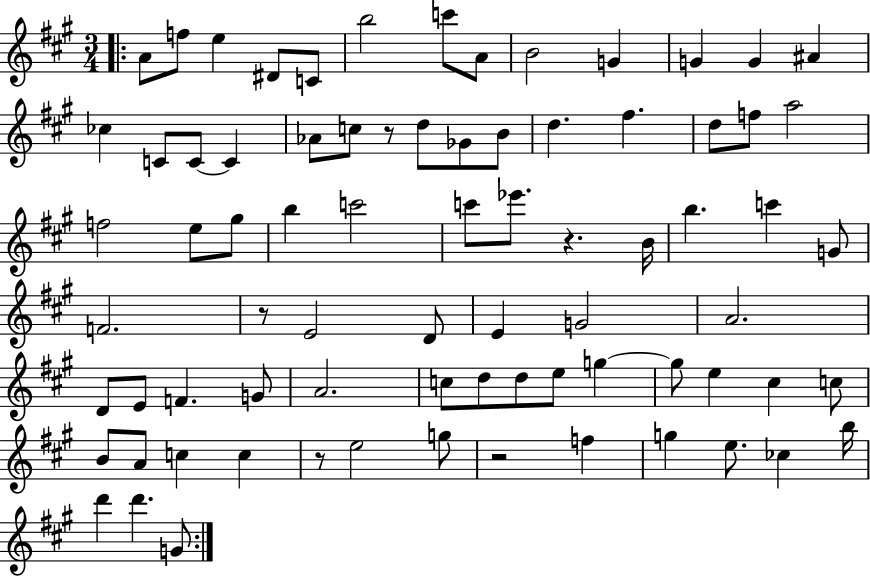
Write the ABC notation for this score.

X:1
T:
M:3/4
L:1/8
K:A
|: A =f e2 ^D =C | b4 =c' A | B4 =G2 | =G2 =G2 ^A2 |
_c2 =C =C- =C2 | _A =c z d _G B | d3 f3 | d =f a4 |
=f4 e g | b2 =c'4 | =c' _e'3/2 z3 B/2 | b3 =c'2 =G |
=F6 | z E4 D | E2 =G4 | A6 |
D E =F3 =G | A6 | =c d d e =g2- | =g e2 c2 =c |
B A =c2 =c2 | z e4 =g | z4 =f2 | =g2 e3/2 _c2 b/2 |
d'2 d'3 =G :|